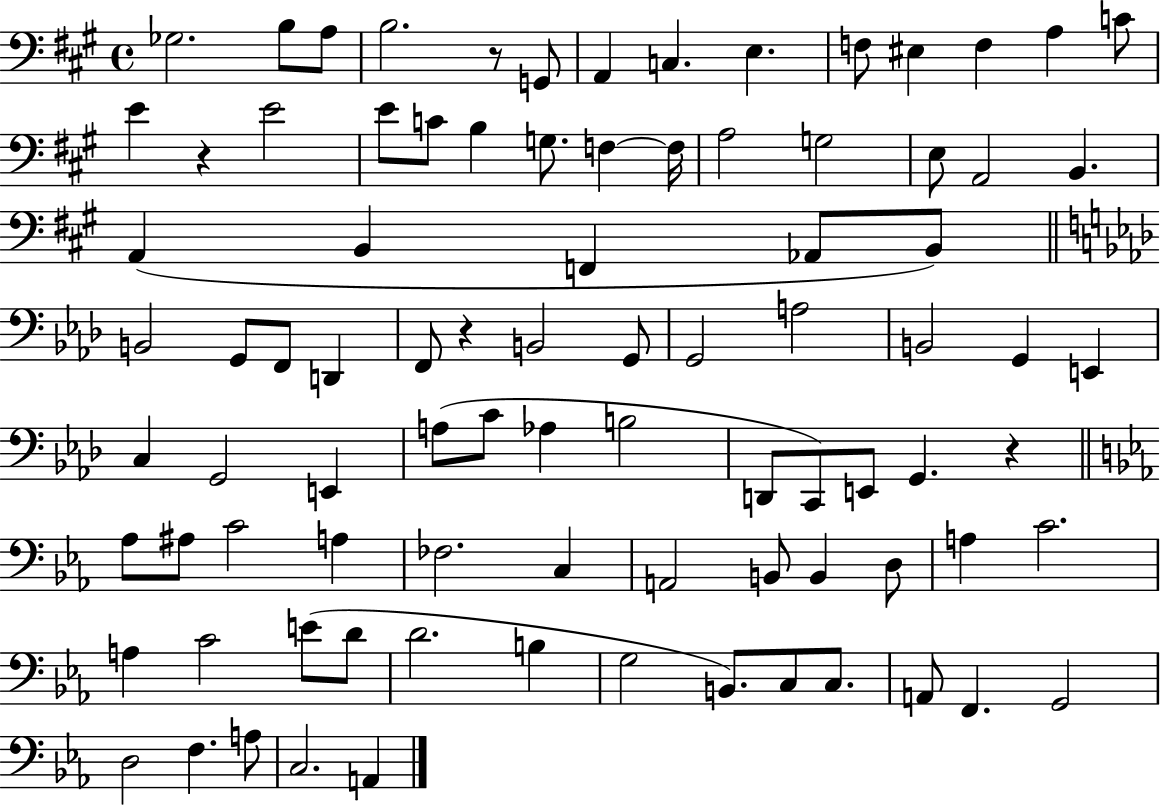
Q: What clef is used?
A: bass